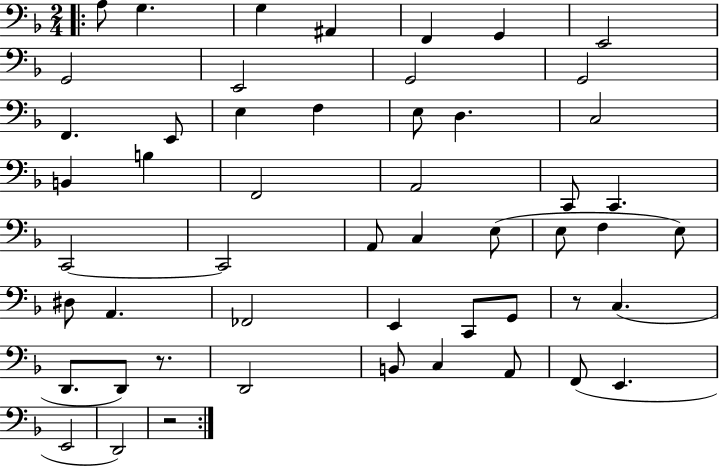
A3/e G3/q. G3/q A#2/q F2/q G2/q E2/h G2/h E2/h G2/h G2/h F2/q. E2/e E3/q F3/q E3/e D3/q. C3/h B2/q B3/q F2/h A2/h C2/e C2/q. C2/h C2/h A2/e C3/q E3/e E3/e F3/q E3/e D#3/e A2/q. Fb2/h E2/q C2/e G2/e R/e C3/q. D2/e. D2/e R/e. D2/h B2/e C3/q A2/e F2/e E2/q. E2/h D2/h R/h